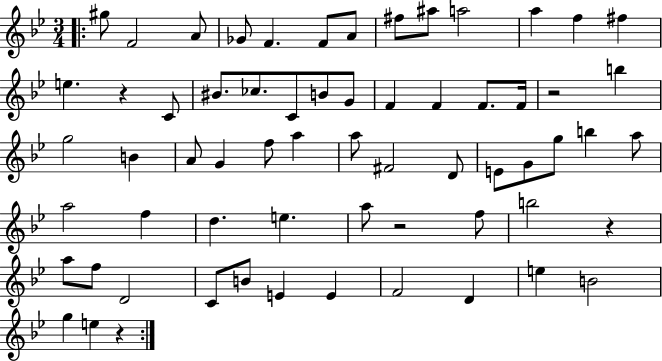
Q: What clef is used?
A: treble